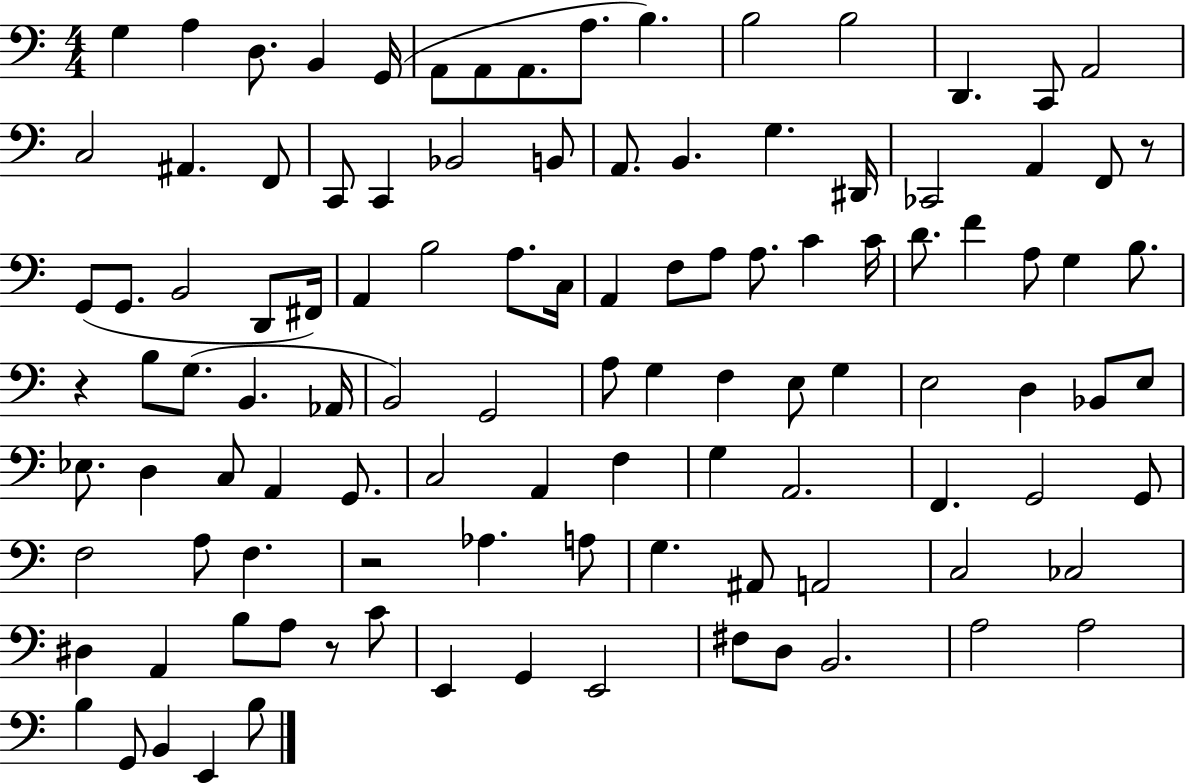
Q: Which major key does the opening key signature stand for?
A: C major